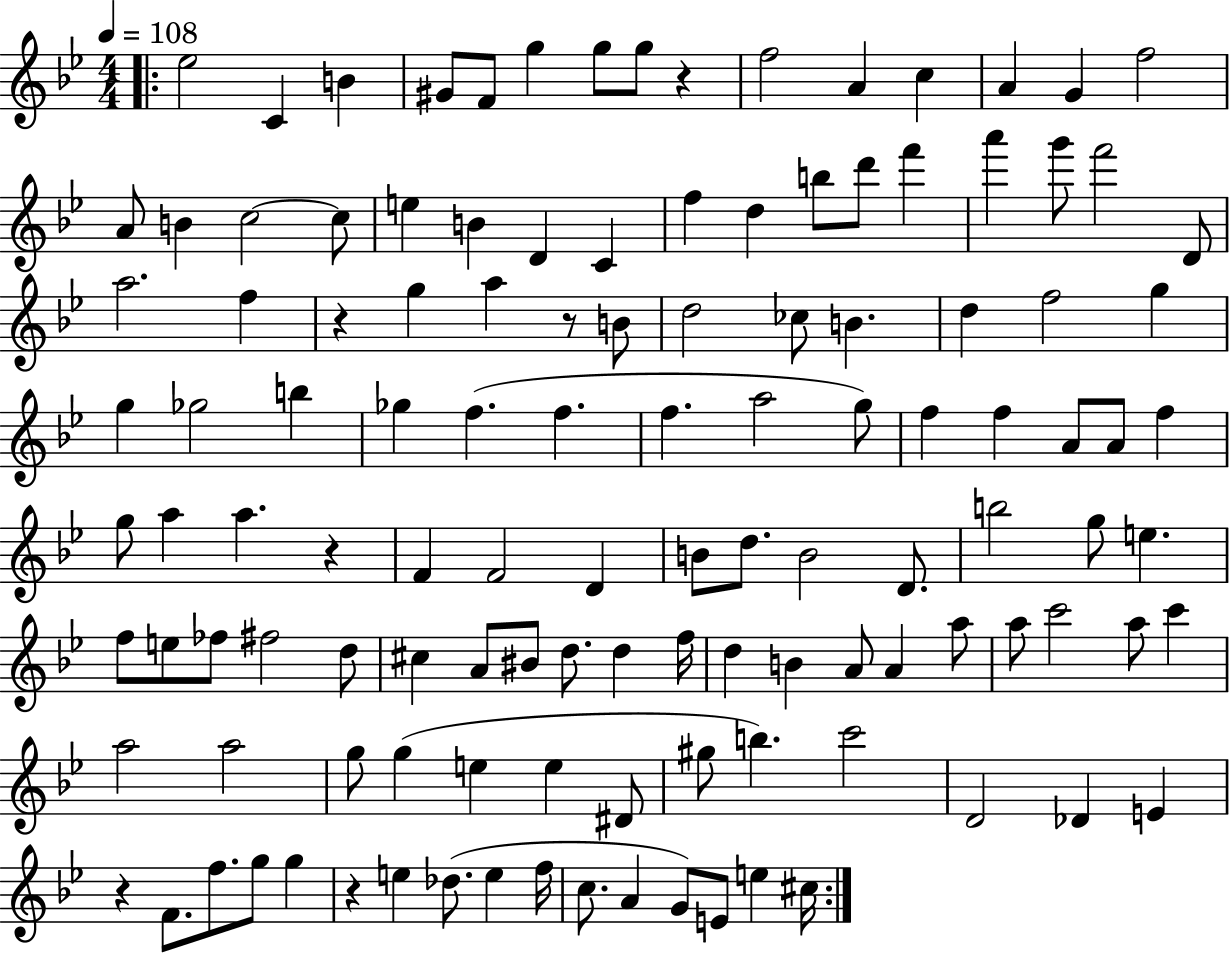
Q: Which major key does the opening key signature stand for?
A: Bb major